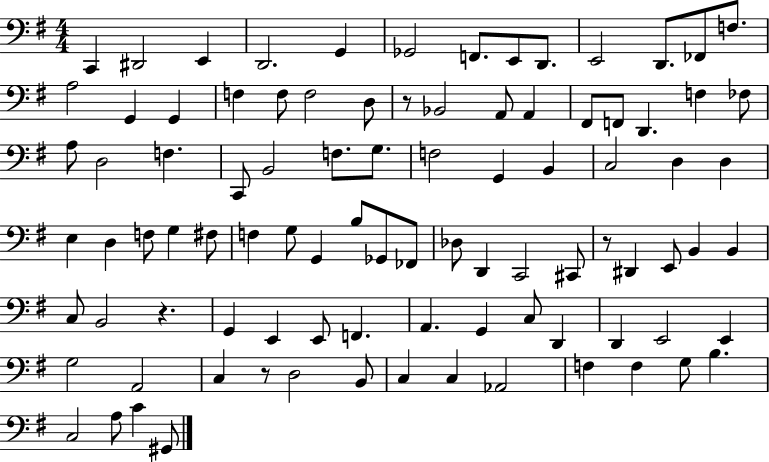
X:1
T:
M:4/4
L:1/8
K:G clef=bass
C,,2 ^D,,4 E,,2 | D,,6 G,,2 | _G,,4 =F,,3/2 E,, D,,3/2 | E,,4 D,,3/2 _F,, =F,3/2 |
A,4 G,,2 G,,2 | =F,2 =F, =F,4 D, | z _B,,4 A,, A,,2 | F,, =F,, D,,3 =F,2 _F, |
A, D,4 =F,3 | C,, B,,4 =F,3/2 G,3/2 | =F,4 G,,2 B,,2 | C,4 D,2 D,2 |
E,2 D,2 =F, G,2 ^F, | =F,2 G, G,,2 B, _G,, _F,, | _D, =D,,2 C,,4 ^C,, | z ^D,,2 E,, B,,2 B,,2 |
C, B,,4 z3 | G,,2 E,,2 E,, =F,,3 | A,,3 G,,2 C, D,,2 | D,,2 E,,4 E,,2 |
G,4 A,,4 | C,2 z D,4 B,, | C,2 C,2 _A,,4 | =F,2 =F,2 G, B,3 |
C,4 A, C2 ^G,, |]